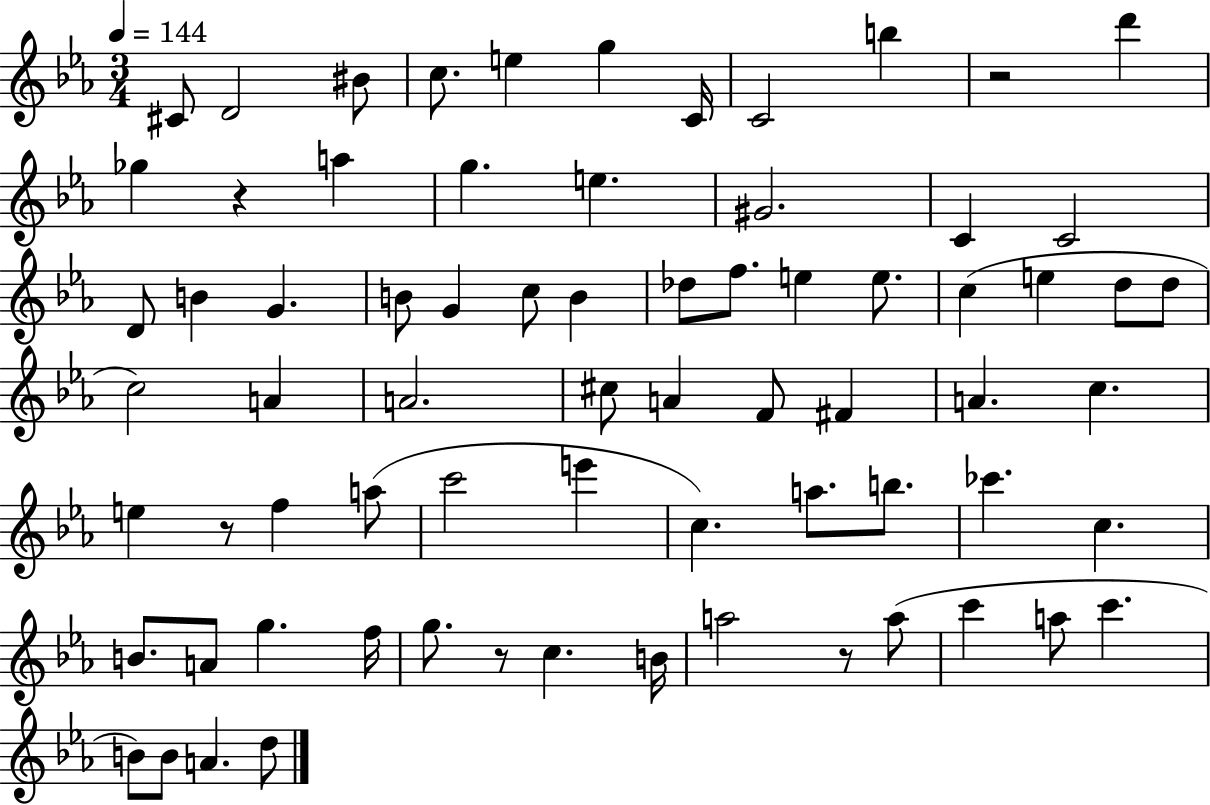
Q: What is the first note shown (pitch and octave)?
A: C#4